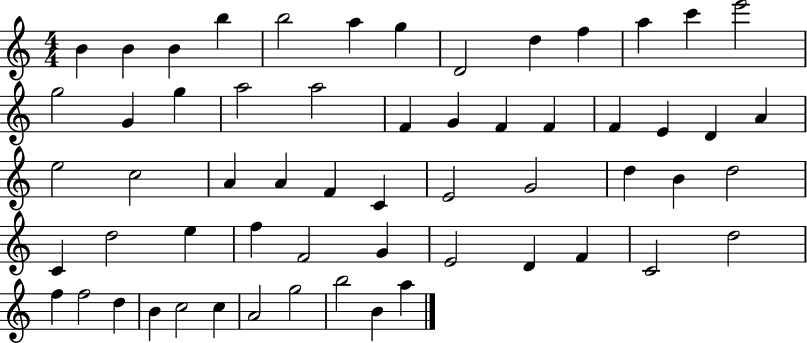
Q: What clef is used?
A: treble